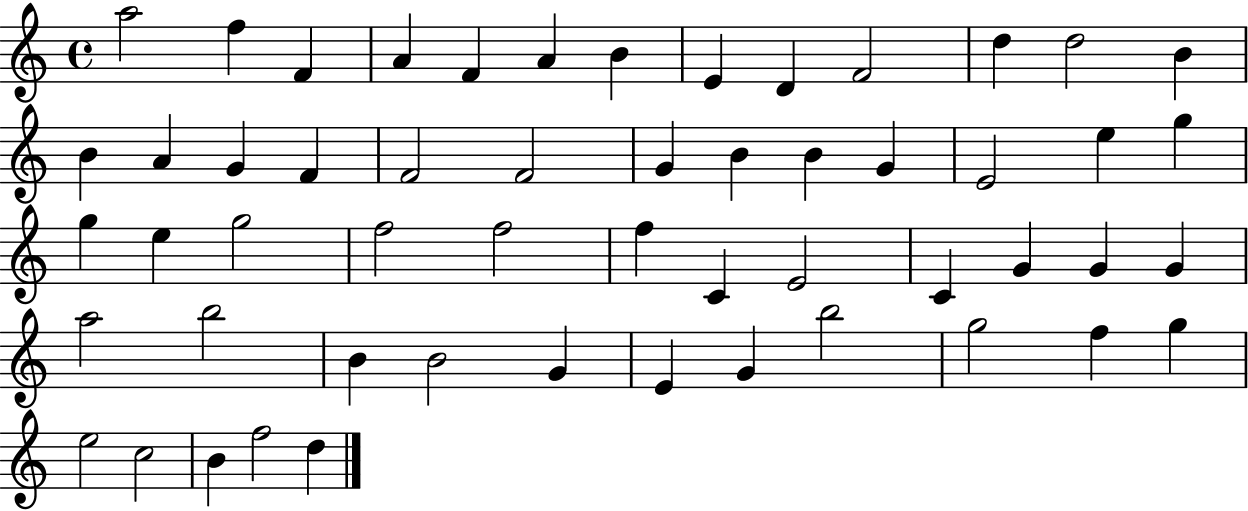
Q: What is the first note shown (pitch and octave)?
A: A5